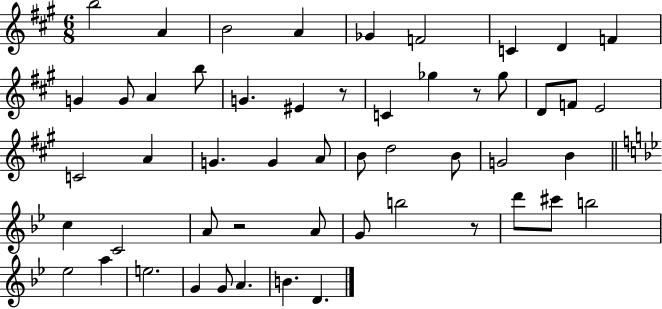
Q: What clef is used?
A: treble